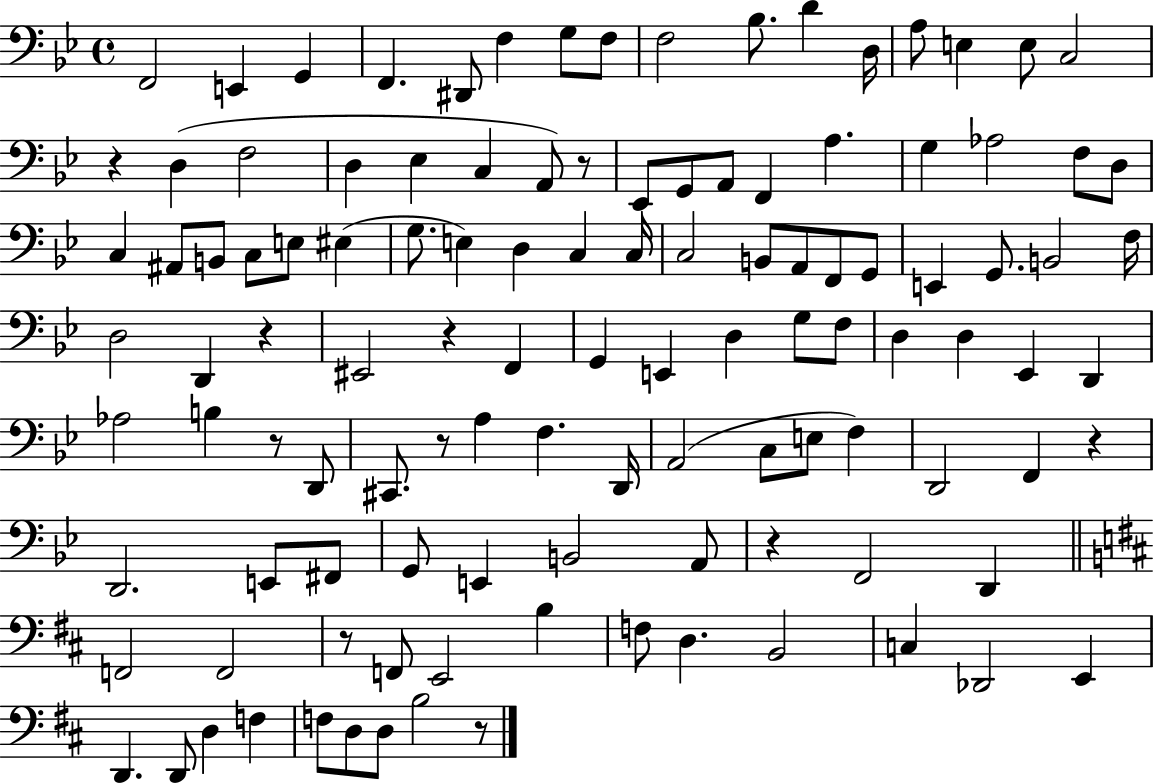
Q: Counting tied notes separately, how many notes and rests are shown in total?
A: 115